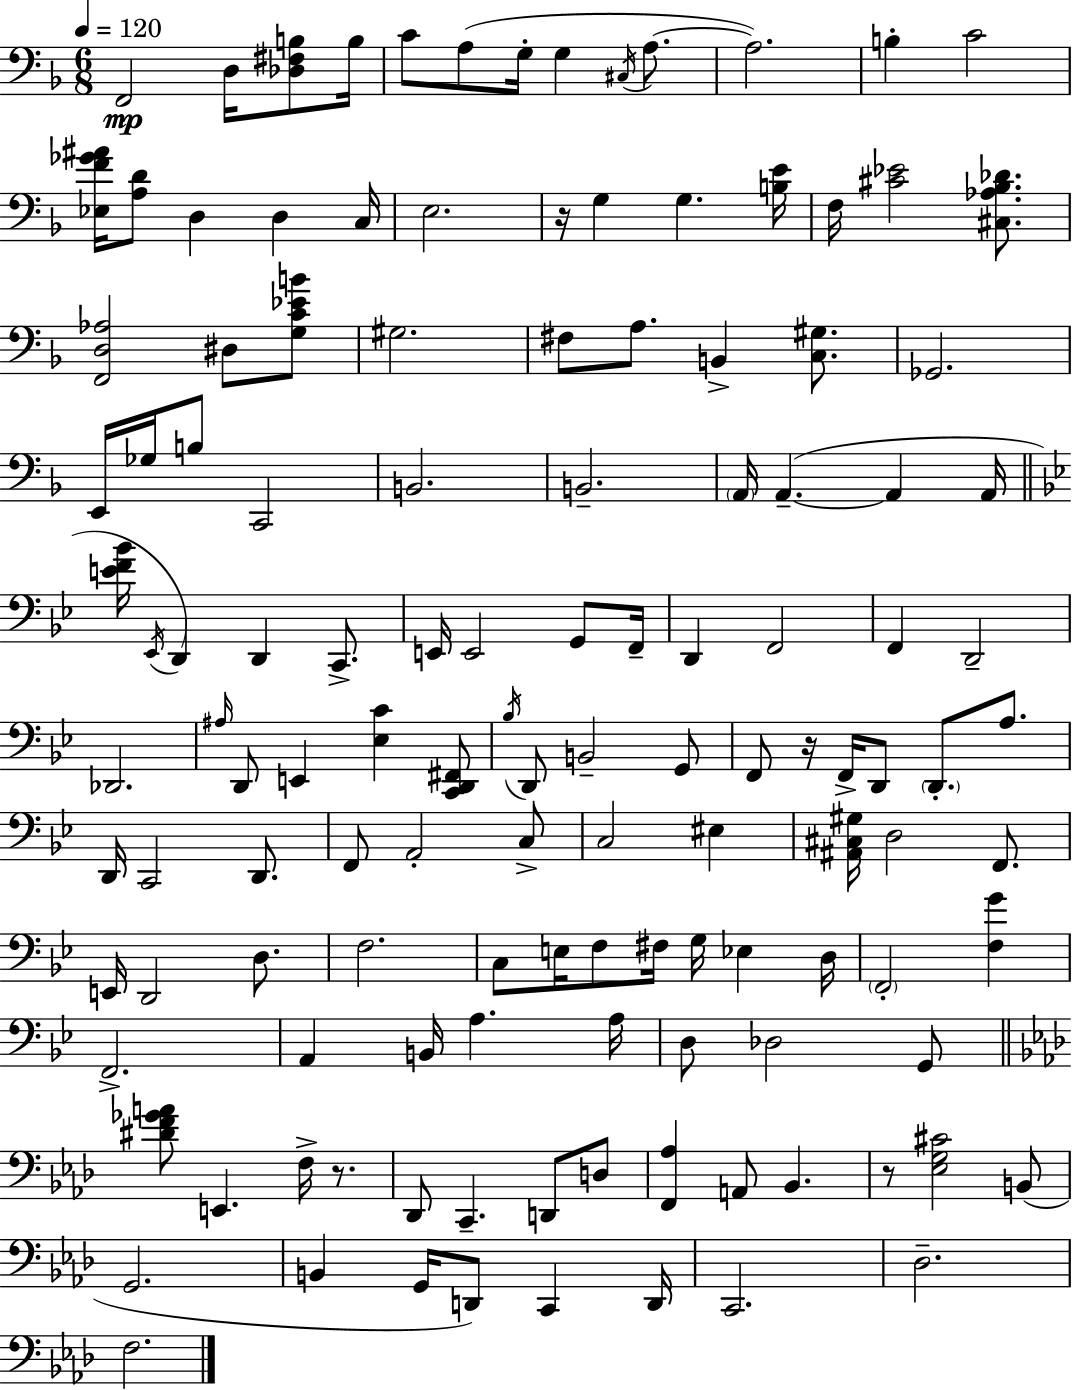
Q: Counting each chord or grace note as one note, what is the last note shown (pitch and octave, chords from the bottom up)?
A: F3